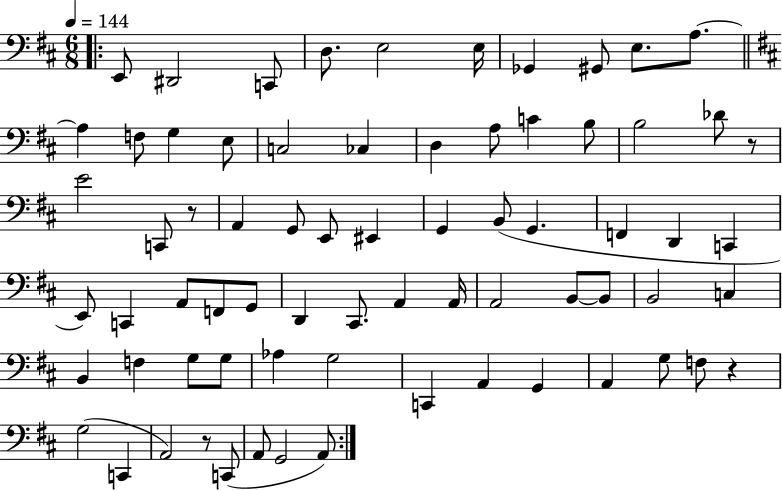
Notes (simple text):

E2/e D#2/h C2/e D3/e. E3/h E3/s Gb2/q G#2/e E3/e. A3/e. A3/q F3/e G3/q E3/e C3/h Cb3/q D3/q A3/e C4/q B3/e B3/h Db4/e R/e E4/h C2/e R/e A2/q G2/e E2/e E#2/q G2/q B2/e G2/q. F2/q D2/q C2/q E2/e C2/q A2/e F2/e G2/e D2/q C#2/e. A2/q A2/s A2/h B2/e B2/e B2/h C3/q B2/q F3/q G3/e G3/e Ab3/q G3/h C2/q A2/q G2/q A2/q G3/e F3/e R/q G3/h C2/q A2/h R/e C2/e A2/e G2/h A2/e